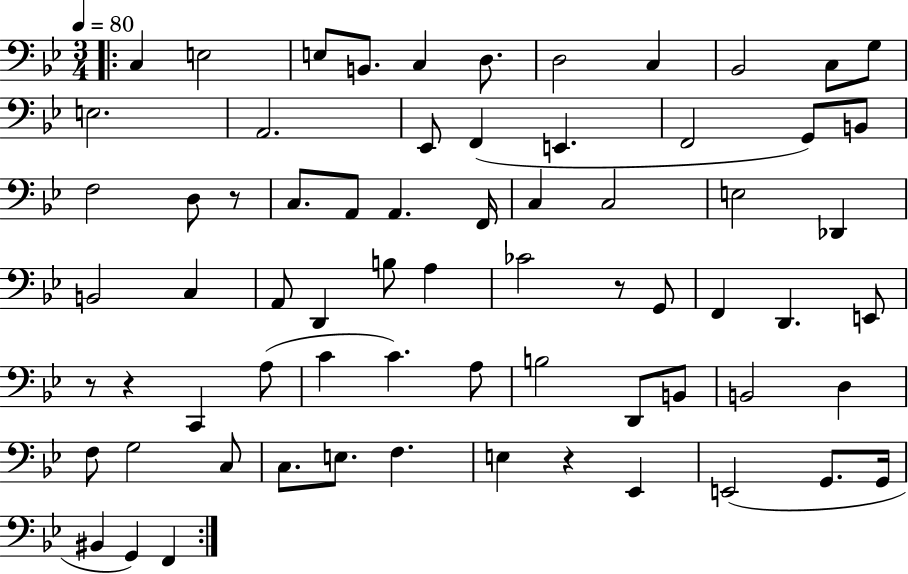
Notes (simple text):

C3/q E3/h E3/e B2/e. C3/q D3/e. D3/h C3/q Bb2/h C3/e G3/e E3/h. A2/h. Eb2/e F2/q E2/q. F2/h G2/e B2/e F3/h D3/e R/e C3/e. A2/e A2/q. F2/s C3/q C3/h E3/h Db2/q B2/h C3/q A2/e D2/q B3/e A3/q Cb4/h R/e G2/e F2/q D2/q. E2/e R/e R/q C2/q A3/e C4/q C4/q. A3/e B3/h D2/e B2/e B2/h D3/q F3/e G3/h C3/e C3/e. E3/e. F3/q. E3/q R/q Eb2/q E2/h G2/e. G2/s B#2/q G2/q F2/q